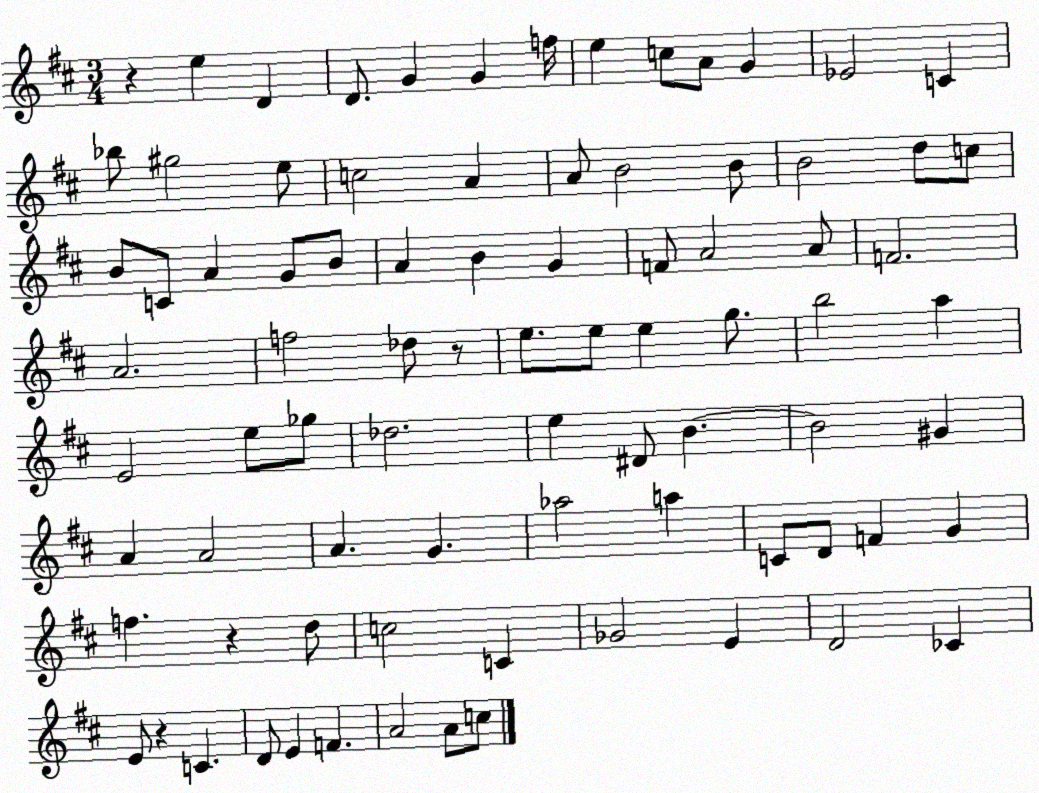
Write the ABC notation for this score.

X:1
T:
M:3/4
L:1/8
K:D
z2 e2 D2 | D3/2 G2 G2 =f/2 | e2 =c A G2 | _E4 =C2 |
_b ^g4 e | =c4 A2 | A B4 B | B4 d =c |
B =C A2 G B | A2 B2 G2 | =F A4 A | =F6 |
A6 | =f4 _d z | e3/2 e e2 g3/2 | b4 a2 |
E4 e _g | _d6 | e2 ^D B3- | B4 ^G2 |
A2 A4 | A3 G3 | _a4 =a2 | =C D =F2 G2 |
=f3 z2 d | =c4 =C2 | _G4 E2 | D4 _C2 |
E z2 =C3 | D E2 =F3 | A4 A =c |]